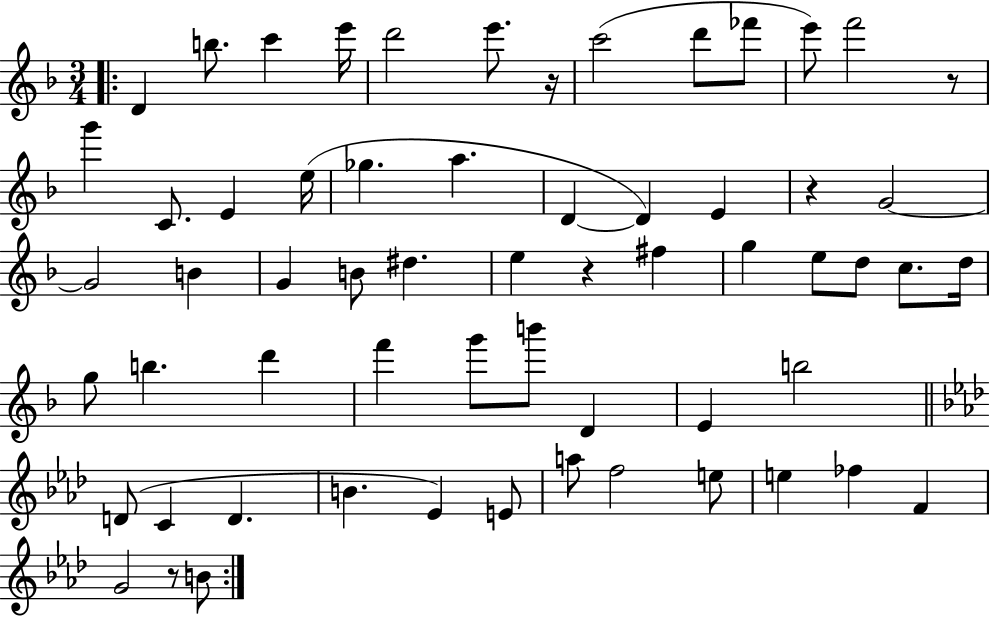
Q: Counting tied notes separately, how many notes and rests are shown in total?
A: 61